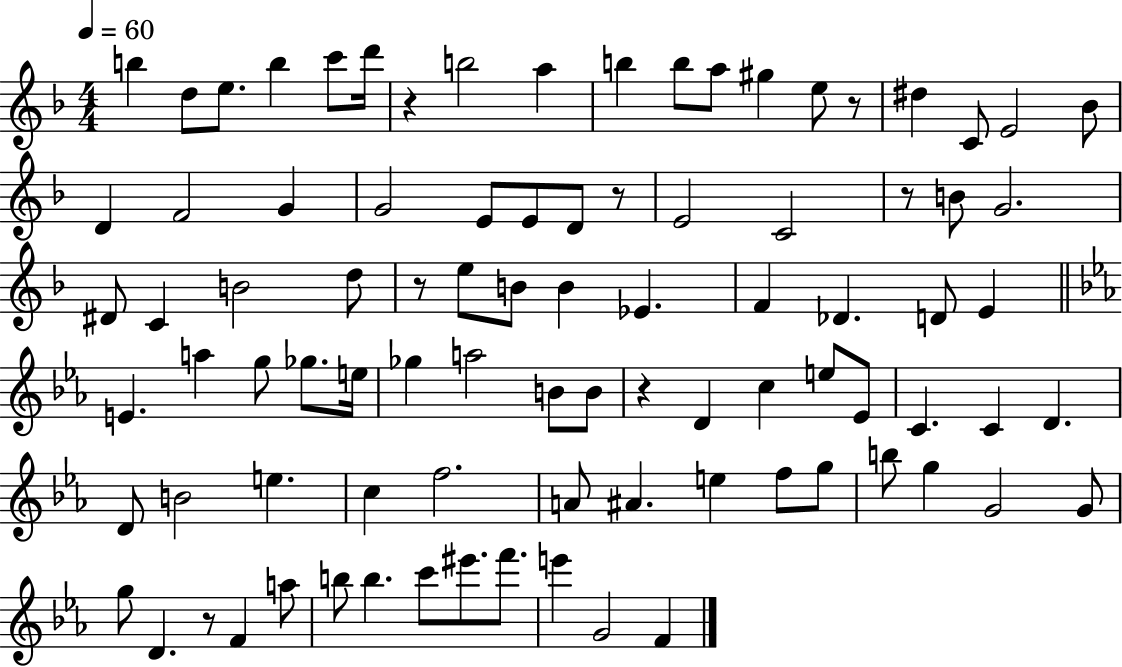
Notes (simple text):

B5/q D5/e E5/e. B5/q C6/e D6/s R/q B5/h A5/q B5/q B5/e A5/e G#5/q E5/e R/e D#5/q C4/e E4/h Bb4/e D4/q F4/h G4/q G4/h E4/e E4/e D4/e R/e E4/h C4/h R/e B4/e G4/h. D#4/e C4/q B4/h D5/e R/e E5/e B4/e B4/q Eb4/q. F4/q Db4/q. D4/e E4/q E4/q. A5/q G5/e Gb5/e. E5/s Gb5/q A5/h B4/e B4/e R/q D4/q C5/q E5/e Eb4/e C4/q. C4/q D4/q. D4/e B4/h E5/q. C5/q F5/h. A4/e A#4/q. E5/q F5/e G5/e B5/e G5/q G4/h G4/e G5/e D4/q. R/e F4/q A5/e B5/e B5/q. C6/e E#6/e. F6/e. E6/q G4/h F4/q